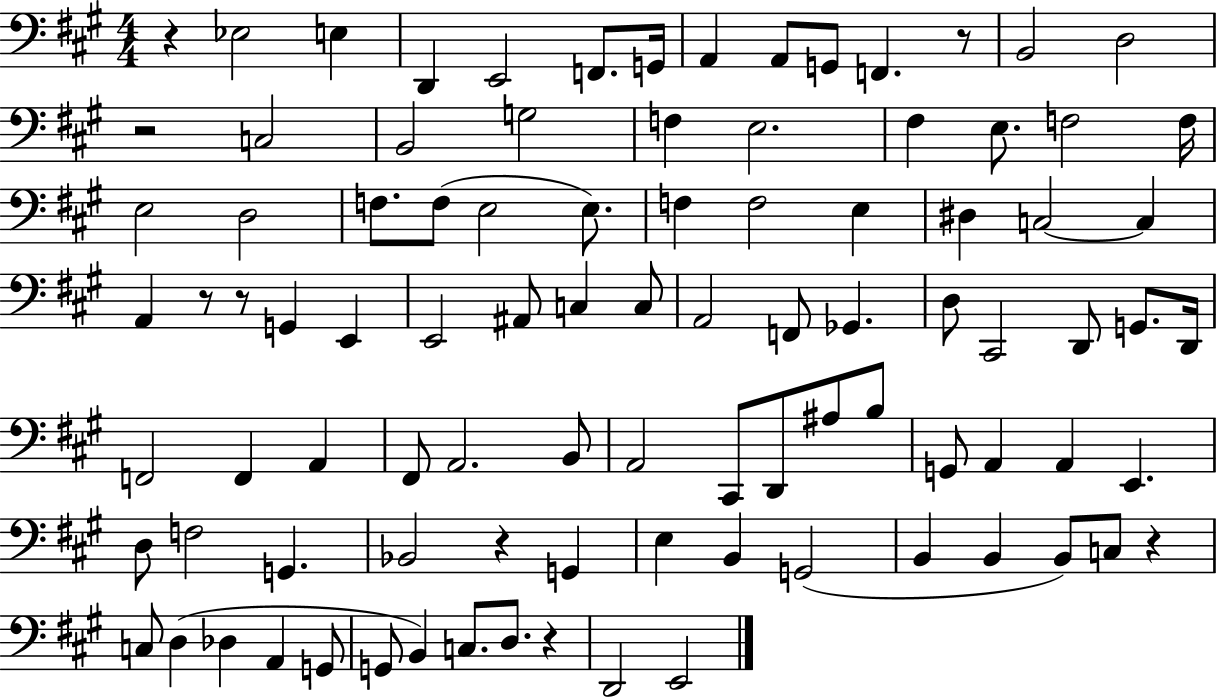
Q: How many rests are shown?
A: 8